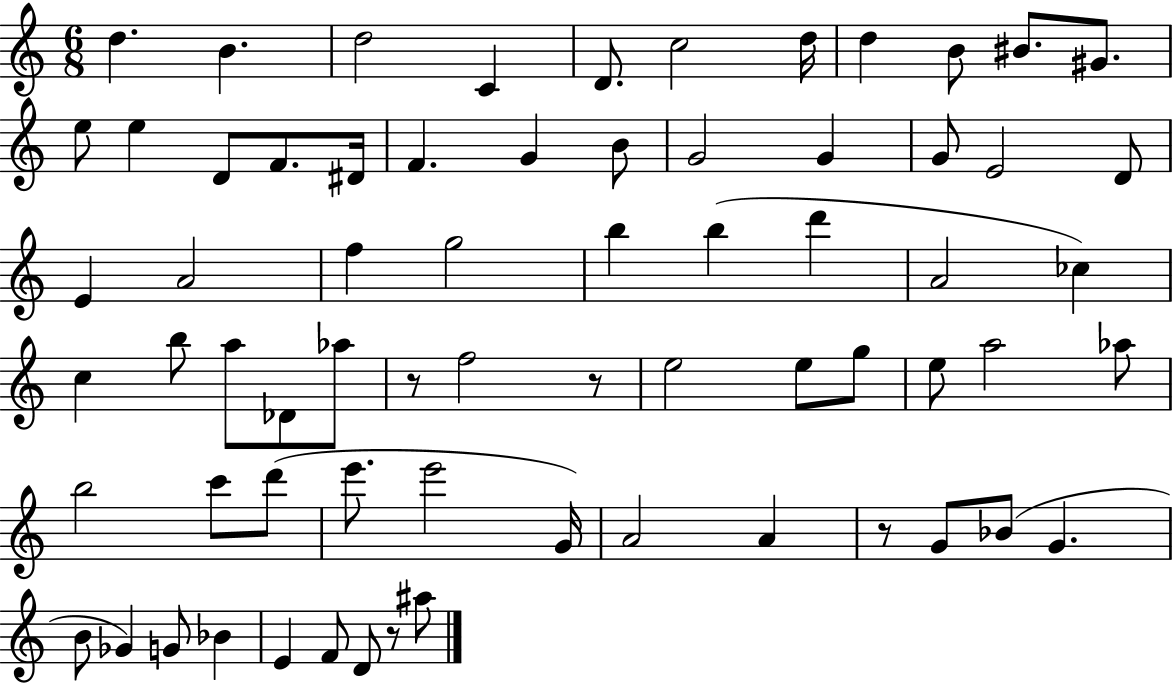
D5/q. B4/q. D5/h C4/q D4/e. C5/h D5/s D5/q B4/e B#4/e. G#4/e. E5/e E5/q D4/e F4/e. D#4/s F4/q. G4/q B4/e G4/h G4/q G4/e E4/h D4/e E4/q A4/h F5/q G5/h B5/q B5/q D6/q A4/h Cb5/q C5/q B5/e A5/e Db4/e Ab5/e R/e F5/h R/e E5/h E5/e G5/e E5/e A5/h Ab5/e B5/h C6/e D6/e E6/e. E6/h G4/s A4/h A4/q R/e G4/e Bb4/e G4/q. B4/e Gb4/q G4/e Bb4/q E4/q F4/e D4/e R/e A#5/e